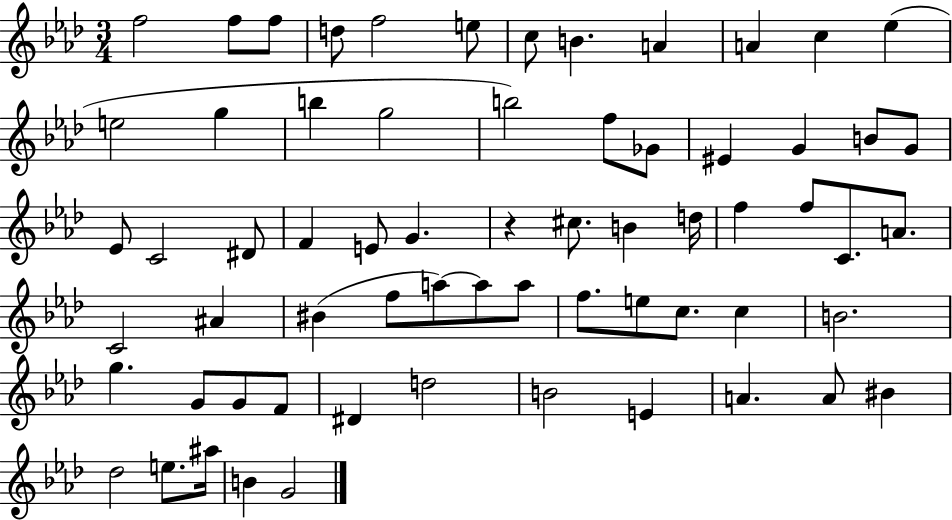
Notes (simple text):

F5/h F5/e F5/e D5/e F5/h E5/e C5/e B4/q. A4/q A4/q C5/q Eb5/q E5/h G5/q B5/q G5/h B5/h F5/e Gb4/e E#4/q G4/q B4/e G4/e Eb4/e C4/h D#4/e F4/q E4/e G4/q. R/q C#5/e. B4/q D5/s F5/q F5/e C4/e. A4/e. C4/h A#4/q B#4/q F5/e A5/e A5/e A5/e F5/e. E5/e C5/e. C5/q B4/h. G5/q. G4/e G4/e F4/e D#4/q D5/h B4/h E4/q A4/q. A4/e B#4/q Db5/h E5/e. A#5/s B4/q G4/h